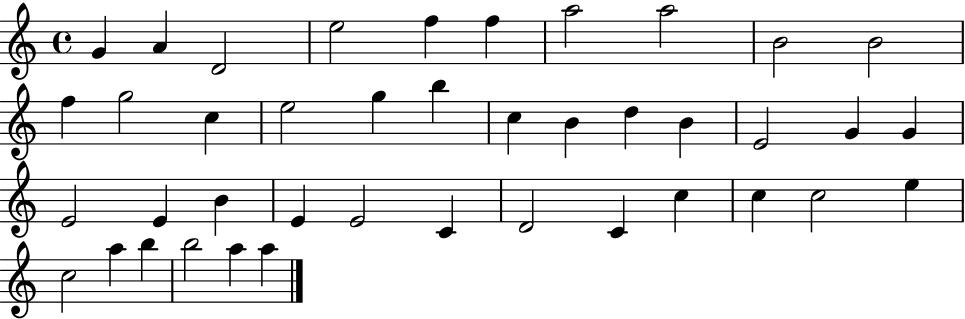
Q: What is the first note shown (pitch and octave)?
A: G4